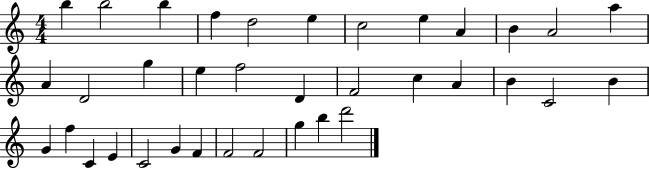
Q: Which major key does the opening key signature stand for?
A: C major